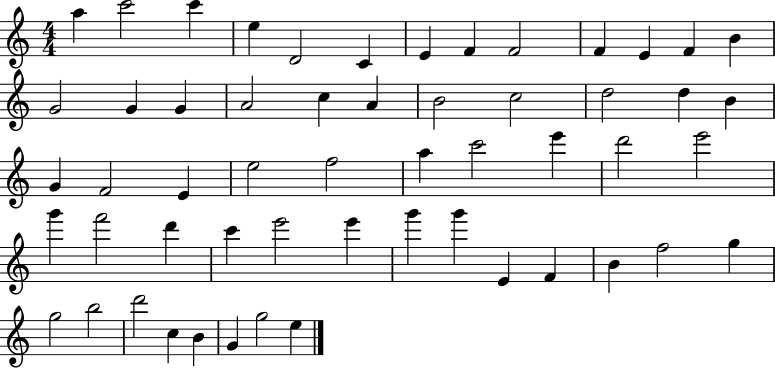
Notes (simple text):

A5/q C6/h C6/q E5/q D4/h C4/q E4/q F4/q F4/h F4/q E4/q F4/q B4/q G4/h G4/q G4/q A4/h C5/q A4/q B4/h C5/h D5/h D5/q B4/q G4/q F4/h E4/q E5/h F5/h A5/q C6/h E6/q D6/h E6/h G6/q F6/h D6/q C6/q E6/h E6/q G6/q G6/q E4/q F4/q B4/q F5/h G5/q G5/h B5/h D6/h C5/q B4/q G4/q G5/h E5/q